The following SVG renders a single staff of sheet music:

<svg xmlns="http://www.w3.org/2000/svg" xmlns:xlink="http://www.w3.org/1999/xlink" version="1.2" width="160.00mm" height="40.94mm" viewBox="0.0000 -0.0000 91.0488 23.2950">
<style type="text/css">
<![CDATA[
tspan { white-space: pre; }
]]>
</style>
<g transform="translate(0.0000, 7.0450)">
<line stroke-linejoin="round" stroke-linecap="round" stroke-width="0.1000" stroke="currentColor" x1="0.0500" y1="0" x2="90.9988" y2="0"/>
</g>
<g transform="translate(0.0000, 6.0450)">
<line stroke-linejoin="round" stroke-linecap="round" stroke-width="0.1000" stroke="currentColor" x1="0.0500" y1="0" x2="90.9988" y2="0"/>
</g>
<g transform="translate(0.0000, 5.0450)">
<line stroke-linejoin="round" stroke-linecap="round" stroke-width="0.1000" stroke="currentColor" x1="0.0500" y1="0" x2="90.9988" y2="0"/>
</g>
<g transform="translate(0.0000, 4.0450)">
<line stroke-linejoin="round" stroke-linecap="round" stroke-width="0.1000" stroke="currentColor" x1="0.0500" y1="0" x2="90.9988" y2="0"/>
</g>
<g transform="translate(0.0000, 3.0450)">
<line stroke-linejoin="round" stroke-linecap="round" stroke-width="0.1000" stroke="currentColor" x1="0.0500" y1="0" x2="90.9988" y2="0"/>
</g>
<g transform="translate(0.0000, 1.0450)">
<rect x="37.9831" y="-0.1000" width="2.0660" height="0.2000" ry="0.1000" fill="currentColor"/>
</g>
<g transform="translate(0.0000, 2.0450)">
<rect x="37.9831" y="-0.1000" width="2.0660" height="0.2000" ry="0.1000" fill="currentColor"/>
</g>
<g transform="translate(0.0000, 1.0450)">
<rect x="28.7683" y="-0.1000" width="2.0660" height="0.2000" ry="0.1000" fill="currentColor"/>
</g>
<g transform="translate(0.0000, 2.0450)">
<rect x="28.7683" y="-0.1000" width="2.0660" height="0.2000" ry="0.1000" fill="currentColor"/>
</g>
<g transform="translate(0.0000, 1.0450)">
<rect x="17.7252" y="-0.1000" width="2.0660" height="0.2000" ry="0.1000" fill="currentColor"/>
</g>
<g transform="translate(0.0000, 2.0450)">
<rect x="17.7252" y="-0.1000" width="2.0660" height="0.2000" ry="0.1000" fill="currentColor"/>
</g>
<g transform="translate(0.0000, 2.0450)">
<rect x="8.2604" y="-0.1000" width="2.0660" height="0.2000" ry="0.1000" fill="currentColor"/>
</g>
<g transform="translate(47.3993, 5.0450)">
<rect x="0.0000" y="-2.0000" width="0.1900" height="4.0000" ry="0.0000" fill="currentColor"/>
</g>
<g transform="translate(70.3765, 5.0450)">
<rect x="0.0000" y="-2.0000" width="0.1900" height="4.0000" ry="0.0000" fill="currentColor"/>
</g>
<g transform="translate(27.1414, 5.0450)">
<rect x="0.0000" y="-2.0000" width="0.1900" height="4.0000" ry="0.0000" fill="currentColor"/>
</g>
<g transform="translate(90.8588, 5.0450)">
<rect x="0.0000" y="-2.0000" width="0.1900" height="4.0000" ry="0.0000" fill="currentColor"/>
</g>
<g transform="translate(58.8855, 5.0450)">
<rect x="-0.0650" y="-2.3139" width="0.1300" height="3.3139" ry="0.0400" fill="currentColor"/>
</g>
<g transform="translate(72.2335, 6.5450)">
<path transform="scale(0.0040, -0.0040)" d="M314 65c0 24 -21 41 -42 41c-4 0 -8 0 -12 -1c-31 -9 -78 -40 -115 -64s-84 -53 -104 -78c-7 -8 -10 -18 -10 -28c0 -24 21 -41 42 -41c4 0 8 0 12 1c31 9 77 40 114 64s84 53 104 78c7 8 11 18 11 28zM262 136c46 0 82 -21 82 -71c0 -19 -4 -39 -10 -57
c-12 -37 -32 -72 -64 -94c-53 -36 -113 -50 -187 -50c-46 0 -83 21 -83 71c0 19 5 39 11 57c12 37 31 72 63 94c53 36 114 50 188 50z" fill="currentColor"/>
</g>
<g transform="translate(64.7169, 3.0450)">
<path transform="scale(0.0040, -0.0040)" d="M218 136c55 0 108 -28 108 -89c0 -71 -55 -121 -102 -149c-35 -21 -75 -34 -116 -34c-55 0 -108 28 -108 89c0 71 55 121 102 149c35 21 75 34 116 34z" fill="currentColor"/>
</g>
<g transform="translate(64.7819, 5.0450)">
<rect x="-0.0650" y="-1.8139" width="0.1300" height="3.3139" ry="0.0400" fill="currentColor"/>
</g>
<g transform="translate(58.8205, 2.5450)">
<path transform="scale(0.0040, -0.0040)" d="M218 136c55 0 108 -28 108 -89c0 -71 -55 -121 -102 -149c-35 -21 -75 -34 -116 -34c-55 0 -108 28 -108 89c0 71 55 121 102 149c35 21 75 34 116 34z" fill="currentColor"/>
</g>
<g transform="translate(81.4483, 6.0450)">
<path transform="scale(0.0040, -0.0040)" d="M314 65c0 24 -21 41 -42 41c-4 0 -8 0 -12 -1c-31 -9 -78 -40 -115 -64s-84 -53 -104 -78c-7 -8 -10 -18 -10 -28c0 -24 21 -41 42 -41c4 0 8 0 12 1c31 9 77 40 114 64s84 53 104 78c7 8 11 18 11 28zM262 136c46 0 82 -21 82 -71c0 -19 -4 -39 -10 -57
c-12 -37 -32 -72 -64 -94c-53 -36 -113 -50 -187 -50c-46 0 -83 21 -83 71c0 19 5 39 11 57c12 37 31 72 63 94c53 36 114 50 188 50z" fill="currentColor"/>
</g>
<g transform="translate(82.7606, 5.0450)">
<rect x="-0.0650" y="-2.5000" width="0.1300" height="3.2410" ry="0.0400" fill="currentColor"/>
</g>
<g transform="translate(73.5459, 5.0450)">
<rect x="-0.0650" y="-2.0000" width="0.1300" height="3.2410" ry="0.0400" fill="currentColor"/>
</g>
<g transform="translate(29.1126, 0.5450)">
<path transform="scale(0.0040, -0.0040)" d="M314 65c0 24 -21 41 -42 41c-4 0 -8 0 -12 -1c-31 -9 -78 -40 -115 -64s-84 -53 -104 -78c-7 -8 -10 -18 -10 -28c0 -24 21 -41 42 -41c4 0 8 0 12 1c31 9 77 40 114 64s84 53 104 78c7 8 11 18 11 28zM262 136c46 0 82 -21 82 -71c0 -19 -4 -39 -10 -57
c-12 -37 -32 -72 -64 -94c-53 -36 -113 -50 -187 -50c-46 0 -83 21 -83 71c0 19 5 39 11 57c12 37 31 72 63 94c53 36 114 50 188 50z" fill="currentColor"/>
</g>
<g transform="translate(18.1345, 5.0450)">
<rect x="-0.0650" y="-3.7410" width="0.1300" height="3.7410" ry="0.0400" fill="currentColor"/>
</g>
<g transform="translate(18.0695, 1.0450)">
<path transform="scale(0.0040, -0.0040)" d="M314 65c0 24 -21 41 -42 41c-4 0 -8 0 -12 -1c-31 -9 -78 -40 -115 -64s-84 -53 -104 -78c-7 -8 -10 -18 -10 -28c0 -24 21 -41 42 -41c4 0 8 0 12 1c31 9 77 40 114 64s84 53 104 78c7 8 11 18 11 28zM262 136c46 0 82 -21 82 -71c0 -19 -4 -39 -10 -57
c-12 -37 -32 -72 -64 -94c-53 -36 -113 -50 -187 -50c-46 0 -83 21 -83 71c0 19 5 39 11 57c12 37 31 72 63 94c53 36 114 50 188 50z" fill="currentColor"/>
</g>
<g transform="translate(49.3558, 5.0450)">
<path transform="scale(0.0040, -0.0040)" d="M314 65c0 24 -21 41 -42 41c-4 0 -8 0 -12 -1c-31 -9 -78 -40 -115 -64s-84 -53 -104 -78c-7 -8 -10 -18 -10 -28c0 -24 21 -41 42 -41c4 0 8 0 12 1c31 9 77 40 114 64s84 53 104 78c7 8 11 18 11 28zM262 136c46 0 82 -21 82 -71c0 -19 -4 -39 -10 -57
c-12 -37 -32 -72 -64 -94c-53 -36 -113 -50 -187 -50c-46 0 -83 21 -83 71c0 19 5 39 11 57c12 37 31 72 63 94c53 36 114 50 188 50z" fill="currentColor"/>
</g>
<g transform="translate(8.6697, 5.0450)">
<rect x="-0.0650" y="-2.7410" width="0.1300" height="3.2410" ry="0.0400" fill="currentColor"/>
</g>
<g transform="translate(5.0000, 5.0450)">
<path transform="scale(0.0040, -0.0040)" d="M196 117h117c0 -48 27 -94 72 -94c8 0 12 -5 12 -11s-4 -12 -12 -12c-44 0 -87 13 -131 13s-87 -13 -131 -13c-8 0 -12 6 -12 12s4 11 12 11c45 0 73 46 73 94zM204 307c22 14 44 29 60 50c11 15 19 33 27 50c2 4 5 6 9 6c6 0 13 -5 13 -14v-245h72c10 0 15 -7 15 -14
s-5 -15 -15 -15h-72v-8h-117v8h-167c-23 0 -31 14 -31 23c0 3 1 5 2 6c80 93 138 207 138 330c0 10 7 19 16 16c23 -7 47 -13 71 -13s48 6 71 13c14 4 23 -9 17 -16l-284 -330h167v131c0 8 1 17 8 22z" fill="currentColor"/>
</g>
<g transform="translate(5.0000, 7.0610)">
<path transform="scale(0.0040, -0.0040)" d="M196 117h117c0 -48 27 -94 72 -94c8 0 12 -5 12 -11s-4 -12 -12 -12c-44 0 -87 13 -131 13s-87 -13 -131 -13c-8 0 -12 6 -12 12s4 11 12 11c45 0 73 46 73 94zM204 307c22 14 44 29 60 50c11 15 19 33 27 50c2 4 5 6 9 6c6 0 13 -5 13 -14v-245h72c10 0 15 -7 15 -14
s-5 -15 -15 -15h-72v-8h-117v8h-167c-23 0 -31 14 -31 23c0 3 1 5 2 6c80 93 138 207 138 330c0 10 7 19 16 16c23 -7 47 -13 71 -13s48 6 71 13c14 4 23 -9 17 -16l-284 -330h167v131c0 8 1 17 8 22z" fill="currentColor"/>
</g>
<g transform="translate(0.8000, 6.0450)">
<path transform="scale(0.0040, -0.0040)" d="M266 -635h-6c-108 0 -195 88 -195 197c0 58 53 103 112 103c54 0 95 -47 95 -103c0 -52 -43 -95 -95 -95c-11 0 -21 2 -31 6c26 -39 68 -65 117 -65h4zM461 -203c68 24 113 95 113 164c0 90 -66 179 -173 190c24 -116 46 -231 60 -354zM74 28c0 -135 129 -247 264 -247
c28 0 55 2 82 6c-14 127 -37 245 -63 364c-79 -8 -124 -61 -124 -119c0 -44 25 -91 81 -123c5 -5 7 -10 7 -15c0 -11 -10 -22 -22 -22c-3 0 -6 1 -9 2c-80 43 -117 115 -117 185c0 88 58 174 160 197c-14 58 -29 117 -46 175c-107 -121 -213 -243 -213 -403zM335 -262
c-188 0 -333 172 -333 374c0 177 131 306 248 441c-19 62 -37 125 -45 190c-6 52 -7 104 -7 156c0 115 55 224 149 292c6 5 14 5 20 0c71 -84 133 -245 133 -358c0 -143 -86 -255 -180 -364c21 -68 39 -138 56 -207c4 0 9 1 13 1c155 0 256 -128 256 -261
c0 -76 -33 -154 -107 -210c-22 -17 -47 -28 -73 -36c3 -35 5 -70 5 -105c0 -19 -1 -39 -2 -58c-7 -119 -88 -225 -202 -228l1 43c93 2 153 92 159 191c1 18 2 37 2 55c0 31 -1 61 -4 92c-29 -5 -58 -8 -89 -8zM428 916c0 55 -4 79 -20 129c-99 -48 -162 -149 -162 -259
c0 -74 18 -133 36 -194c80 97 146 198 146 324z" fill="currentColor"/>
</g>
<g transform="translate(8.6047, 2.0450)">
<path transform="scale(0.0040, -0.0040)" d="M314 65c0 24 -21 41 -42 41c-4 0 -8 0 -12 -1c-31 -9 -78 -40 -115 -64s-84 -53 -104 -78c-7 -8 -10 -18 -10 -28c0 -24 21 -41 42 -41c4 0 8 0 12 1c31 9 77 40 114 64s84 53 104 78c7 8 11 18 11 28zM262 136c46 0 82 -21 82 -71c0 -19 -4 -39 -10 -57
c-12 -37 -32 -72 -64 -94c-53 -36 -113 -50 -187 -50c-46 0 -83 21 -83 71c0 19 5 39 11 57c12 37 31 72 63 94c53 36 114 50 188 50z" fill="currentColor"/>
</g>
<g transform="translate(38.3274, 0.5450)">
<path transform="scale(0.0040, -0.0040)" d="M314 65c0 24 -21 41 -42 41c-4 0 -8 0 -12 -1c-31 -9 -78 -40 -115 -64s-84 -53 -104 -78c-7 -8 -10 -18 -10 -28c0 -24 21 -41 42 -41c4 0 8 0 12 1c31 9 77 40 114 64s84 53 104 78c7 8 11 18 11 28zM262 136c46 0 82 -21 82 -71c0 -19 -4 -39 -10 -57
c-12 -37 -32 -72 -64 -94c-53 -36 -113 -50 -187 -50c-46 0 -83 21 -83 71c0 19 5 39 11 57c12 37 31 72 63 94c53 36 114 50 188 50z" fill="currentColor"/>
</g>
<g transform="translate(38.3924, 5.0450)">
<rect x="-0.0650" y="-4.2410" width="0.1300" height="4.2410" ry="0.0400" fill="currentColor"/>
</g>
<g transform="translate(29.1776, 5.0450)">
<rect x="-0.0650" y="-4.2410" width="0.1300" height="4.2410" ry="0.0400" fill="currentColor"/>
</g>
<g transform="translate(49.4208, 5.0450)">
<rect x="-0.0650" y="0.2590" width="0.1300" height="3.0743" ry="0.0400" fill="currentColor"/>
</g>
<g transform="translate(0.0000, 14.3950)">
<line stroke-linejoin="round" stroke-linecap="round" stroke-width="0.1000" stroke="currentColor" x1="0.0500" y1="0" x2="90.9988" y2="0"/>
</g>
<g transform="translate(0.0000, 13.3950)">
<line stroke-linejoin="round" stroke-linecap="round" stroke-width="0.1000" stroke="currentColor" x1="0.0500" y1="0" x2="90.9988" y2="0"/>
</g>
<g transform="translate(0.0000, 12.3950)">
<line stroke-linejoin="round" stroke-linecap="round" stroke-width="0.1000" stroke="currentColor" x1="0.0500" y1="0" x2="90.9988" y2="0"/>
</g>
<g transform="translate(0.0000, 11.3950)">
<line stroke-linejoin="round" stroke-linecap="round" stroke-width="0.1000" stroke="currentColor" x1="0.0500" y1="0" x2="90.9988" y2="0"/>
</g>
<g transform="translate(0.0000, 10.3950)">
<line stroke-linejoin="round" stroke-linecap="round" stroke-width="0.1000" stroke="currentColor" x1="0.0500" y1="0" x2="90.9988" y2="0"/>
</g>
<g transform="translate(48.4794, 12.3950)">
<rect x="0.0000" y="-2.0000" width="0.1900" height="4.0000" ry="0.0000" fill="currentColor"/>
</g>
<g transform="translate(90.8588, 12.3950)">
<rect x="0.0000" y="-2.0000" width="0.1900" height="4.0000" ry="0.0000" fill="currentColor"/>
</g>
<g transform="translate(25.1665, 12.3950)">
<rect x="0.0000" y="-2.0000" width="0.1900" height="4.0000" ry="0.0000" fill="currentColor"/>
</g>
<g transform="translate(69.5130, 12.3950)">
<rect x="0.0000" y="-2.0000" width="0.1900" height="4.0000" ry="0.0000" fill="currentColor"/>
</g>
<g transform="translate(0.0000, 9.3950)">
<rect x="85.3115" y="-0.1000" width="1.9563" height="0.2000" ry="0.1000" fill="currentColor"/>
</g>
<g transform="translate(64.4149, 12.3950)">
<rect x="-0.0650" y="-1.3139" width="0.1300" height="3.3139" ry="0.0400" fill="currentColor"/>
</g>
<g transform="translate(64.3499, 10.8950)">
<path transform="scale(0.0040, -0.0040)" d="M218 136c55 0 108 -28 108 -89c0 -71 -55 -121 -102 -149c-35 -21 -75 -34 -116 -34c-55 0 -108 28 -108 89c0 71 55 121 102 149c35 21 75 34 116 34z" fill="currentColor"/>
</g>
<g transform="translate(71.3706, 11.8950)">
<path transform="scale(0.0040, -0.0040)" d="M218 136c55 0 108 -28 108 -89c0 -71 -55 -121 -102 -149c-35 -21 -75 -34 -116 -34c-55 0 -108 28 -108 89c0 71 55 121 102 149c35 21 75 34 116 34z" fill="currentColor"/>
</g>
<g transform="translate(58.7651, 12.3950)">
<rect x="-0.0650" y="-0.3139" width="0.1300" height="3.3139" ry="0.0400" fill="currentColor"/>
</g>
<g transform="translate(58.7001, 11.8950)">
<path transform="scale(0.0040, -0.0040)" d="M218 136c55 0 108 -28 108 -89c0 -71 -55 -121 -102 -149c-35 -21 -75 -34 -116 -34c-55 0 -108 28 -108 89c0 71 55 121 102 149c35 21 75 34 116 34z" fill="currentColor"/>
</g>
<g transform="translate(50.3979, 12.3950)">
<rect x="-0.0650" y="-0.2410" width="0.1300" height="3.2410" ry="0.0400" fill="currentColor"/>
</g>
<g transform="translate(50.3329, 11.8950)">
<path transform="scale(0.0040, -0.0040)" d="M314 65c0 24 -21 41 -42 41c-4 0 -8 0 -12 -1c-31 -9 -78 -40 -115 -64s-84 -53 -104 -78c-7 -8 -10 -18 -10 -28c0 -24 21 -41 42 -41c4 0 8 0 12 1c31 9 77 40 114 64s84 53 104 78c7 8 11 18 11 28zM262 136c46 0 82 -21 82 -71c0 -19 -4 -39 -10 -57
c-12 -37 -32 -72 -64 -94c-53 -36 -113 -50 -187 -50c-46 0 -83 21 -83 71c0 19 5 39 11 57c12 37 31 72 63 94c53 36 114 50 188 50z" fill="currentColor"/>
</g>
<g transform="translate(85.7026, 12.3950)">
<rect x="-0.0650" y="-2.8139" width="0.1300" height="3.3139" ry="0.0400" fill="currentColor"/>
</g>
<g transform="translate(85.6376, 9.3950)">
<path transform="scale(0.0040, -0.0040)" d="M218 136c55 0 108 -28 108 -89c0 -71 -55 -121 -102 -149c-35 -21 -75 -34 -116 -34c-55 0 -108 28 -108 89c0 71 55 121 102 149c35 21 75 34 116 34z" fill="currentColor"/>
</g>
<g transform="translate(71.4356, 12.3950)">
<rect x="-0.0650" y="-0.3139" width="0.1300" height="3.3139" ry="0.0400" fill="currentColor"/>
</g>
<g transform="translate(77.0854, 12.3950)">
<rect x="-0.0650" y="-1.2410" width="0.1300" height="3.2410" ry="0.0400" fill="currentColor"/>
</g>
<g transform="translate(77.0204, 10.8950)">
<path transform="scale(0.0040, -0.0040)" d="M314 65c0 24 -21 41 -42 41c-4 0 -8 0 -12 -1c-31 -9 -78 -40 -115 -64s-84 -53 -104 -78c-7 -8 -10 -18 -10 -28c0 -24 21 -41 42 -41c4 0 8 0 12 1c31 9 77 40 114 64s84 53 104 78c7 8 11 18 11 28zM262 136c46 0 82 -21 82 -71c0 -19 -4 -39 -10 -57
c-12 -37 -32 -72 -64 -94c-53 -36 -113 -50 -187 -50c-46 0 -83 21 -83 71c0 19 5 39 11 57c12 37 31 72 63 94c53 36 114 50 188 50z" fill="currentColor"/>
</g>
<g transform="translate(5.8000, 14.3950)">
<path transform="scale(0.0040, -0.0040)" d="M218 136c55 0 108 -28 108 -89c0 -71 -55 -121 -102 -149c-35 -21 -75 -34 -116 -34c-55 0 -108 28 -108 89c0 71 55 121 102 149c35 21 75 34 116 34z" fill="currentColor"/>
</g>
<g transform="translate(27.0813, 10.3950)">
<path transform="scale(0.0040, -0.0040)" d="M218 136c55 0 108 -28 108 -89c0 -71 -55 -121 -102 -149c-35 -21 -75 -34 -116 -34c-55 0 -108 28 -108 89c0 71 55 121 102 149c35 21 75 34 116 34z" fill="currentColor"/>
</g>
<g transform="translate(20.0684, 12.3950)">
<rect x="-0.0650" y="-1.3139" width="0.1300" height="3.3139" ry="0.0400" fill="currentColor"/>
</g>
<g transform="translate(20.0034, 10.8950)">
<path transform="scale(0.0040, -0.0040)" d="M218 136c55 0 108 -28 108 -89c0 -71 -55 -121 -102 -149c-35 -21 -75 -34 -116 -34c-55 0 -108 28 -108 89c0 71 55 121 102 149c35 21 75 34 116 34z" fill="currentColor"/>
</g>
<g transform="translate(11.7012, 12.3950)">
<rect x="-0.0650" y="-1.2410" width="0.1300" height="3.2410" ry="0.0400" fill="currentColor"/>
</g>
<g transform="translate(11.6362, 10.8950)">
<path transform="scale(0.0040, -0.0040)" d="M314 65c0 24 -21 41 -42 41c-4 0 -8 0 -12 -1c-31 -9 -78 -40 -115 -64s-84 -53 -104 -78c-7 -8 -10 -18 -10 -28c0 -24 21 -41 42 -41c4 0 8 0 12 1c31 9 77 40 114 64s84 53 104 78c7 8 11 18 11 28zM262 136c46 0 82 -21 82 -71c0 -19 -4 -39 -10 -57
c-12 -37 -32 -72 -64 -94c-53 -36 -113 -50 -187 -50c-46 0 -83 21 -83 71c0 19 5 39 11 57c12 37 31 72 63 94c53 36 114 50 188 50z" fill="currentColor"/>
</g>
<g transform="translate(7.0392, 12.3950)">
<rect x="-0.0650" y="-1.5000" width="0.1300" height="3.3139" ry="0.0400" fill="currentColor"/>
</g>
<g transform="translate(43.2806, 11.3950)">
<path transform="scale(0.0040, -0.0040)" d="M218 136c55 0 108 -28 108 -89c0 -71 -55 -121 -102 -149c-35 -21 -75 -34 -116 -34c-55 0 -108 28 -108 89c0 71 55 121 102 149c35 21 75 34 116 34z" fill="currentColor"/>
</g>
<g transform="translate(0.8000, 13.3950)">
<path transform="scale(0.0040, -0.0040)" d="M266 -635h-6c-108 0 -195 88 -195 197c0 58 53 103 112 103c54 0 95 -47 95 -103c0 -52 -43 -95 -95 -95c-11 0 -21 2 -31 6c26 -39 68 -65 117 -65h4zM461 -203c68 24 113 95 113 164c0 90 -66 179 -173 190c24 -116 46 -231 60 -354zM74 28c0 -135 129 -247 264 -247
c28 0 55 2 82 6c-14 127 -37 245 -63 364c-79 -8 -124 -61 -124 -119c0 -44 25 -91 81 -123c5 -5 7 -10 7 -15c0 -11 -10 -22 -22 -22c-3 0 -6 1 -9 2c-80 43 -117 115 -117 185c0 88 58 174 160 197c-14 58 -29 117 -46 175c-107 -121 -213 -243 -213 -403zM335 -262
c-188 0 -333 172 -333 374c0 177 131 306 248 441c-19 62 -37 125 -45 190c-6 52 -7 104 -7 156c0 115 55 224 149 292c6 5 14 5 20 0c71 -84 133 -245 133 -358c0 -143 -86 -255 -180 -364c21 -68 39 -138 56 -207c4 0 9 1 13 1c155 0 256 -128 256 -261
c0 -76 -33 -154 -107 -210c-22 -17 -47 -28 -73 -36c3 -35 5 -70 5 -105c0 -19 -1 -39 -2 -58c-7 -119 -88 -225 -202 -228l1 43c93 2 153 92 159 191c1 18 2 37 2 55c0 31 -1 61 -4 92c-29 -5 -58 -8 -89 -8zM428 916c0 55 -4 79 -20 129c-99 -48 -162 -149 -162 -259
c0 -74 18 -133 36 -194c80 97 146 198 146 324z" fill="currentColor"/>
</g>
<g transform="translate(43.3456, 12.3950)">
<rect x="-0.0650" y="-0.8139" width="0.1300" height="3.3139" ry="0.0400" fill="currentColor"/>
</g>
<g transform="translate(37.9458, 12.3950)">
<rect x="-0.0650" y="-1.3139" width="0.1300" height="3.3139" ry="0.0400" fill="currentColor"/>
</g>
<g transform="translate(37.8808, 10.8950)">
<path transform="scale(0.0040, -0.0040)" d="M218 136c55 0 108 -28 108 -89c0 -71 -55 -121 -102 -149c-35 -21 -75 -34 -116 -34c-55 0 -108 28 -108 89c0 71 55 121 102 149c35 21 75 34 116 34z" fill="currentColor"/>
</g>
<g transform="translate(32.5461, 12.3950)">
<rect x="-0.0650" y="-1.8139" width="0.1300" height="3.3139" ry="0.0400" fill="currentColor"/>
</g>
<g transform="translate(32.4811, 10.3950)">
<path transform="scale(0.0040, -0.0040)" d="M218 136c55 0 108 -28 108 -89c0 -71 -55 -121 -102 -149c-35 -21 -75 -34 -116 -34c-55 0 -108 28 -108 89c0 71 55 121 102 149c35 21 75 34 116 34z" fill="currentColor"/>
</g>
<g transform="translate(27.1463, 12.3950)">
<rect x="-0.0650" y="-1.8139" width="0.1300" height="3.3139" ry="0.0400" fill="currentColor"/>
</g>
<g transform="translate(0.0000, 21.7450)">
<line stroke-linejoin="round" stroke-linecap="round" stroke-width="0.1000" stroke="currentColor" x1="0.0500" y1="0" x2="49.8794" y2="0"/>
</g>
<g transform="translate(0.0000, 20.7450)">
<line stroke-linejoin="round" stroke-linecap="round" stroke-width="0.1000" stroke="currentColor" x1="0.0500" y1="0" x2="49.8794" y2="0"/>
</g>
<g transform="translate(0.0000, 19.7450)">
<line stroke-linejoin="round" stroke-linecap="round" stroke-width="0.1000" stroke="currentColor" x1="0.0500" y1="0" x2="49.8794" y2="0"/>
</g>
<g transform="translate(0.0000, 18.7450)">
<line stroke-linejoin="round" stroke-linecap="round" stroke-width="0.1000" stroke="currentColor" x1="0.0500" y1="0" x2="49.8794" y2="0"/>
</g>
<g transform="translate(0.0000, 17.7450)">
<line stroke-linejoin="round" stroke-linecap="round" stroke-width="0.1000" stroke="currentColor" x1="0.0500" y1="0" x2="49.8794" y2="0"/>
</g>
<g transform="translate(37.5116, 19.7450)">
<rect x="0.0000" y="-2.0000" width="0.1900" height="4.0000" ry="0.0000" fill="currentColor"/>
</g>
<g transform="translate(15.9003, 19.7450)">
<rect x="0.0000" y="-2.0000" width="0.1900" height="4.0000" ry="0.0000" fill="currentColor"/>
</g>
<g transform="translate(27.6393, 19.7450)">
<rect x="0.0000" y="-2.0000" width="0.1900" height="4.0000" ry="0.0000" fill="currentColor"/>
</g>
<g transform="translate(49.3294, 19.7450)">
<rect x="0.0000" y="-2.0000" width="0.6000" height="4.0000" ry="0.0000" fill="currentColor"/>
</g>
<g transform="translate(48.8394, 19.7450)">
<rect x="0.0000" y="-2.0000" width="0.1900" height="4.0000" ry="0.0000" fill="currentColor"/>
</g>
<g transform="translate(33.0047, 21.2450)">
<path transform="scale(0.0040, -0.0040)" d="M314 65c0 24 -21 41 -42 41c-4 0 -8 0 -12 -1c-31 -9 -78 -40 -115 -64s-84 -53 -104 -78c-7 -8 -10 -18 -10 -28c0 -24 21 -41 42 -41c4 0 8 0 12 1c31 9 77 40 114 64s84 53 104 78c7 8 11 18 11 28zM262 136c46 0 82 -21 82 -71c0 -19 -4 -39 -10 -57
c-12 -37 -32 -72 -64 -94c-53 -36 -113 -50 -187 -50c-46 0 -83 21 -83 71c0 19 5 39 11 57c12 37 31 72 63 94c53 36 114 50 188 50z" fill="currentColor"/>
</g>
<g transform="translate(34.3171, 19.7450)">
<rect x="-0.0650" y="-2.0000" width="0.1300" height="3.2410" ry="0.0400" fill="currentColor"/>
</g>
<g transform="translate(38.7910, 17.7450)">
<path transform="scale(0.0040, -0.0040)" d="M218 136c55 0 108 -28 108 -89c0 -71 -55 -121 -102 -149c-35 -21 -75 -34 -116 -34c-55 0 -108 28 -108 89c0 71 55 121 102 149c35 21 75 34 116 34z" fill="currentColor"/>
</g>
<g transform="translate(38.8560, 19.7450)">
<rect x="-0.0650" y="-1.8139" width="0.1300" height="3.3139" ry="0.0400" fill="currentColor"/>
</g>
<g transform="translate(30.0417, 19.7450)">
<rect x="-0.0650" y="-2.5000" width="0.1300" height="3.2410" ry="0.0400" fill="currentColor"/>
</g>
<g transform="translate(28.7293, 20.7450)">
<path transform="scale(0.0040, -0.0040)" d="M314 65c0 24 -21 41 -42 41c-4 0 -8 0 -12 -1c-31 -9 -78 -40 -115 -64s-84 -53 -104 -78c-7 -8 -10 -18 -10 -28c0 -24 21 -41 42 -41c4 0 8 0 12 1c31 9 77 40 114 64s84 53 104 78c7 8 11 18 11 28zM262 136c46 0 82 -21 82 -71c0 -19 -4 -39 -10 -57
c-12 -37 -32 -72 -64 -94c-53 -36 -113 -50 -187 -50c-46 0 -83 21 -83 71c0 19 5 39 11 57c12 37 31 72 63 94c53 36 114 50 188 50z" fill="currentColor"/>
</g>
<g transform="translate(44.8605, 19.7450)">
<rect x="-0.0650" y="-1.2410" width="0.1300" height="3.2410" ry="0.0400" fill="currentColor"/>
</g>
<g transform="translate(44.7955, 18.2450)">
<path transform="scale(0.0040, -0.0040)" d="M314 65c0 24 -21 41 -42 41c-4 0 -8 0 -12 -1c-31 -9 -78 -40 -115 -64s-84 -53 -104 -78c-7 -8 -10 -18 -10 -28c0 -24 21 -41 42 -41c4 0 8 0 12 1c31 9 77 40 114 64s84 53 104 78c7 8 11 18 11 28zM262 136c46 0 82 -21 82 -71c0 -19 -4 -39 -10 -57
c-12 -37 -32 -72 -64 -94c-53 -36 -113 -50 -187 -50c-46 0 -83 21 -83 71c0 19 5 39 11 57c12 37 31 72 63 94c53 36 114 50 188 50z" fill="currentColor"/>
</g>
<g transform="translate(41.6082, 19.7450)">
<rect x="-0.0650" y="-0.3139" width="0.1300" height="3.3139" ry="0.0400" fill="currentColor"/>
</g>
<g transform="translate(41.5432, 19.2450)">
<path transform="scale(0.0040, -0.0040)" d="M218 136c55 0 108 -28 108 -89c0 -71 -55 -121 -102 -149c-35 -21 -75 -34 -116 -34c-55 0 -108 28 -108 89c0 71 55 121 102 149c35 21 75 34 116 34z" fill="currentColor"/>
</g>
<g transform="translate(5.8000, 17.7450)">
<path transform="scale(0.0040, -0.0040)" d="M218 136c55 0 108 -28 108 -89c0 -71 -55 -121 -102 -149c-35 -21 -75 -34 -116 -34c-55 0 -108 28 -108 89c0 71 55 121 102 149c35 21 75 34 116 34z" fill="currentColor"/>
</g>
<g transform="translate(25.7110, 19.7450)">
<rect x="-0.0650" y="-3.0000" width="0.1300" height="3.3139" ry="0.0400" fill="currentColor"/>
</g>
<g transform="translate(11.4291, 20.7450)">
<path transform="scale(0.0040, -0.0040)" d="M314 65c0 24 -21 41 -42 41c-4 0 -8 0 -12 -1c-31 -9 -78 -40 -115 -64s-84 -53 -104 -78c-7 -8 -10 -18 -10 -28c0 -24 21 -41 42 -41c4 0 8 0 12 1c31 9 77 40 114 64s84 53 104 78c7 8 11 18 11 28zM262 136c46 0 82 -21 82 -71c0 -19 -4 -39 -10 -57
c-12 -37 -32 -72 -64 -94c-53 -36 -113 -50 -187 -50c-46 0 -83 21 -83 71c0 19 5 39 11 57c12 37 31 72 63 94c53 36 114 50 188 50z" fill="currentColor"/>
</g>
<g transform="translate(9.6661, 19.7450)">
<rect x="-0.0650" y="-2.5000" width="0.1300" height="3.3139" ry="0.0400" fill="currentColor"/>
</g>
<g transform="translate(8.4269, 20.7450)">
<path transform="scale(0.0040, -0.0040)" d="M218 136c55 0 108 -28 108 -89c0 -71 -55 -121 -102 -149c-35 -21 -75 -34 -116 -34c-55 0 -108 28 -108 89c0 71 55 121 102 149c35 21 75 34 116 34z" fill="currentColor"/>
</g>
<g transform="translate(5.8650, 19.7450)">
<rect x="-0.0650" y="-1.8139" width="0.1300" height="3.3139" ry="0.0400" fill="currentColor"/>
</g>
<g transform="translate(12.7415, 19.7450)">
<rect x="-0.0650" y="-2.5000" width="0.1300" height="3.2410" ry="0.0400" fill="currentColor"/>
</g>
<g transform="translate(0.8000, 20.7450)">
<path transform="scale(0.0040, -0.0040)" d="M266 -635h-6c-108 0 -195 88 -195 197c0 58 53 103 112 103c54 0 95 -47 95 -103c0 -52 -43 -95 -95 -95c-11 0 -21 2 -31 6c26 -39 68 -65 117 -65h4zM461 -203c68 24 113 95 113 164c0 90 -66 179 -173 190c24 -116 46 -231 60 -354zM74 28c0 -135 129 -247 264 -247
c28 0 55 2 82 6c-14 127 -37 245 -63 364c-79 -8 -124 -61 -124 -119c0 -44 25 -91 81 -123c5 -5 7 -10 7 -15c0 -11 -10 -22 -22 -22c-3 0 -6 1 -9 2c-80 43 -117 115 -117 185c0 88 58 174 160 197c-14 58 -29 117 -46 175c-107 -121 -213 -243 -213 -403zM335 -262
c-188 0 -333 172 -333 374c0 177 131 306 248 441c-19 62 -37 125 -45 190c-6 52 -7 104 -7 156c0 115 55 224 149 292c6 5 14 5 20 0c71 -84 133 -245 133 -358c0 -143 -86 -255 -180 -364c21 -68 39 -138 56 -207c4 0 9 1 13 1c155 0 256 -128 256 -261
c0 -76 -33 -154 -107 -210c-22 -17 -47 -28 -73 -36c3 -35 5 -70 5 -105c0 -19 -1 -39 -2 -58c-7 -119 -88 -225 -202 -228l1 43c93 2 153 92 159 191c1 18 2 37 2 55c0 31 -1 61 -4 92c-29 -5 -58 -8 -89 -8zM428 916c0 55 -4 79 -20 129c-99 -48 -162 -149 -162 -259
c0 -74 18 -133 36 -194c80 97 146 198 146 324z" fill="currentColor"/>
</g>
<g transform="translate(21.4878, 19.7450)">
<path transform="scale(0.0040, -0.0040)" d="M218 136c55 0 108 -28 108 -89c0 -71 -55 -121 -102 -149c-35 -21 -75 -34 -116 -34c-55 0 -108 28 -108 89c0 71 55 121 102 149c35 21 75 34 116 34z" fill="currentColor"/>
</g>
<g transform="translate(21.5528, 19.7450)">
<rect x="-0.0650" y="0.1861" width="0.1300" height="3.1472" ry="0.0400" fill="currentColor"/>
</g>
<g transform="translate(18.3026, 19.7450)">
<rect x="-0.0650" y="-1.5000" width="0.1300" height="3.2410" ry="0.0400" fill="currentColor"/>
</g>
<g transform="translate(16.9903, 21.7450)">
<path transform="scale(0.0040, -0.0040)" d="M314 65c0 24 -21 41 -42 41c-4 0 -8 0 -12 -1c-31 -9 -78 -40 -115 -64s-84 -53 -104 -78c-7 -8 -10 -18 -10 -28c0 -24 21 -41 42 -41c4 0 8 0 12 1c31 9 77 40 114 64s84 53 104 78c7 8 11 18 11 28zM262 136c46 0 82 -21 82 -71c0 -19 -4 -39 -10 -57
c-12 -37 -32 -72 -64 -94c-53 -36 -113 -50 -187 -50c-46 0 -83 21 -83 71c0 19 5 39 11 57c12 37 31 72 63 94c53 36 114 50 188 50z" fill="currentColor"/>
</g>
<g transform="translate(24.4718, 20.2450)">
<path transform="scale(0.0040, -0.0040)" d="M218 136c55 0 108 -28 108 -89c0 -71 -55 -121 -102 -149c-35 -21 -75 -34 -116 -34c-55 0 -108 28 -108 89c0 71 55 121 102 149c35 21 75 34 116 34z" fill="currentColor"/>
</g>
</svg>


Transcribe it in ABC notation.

X:1
T:
M:4/4
L:1/8
K:C
a4 c'4 | d'4 d'4 | B4 g2 f2 | F4 G4 |
E2 e4 e2 | f2 f2 e2 d2 | c4 c2 e2 | c2 e4 a2 |
f2 G2 G4 | E4 B2 A2 | G4 F4 | f2 c2 e4 |]